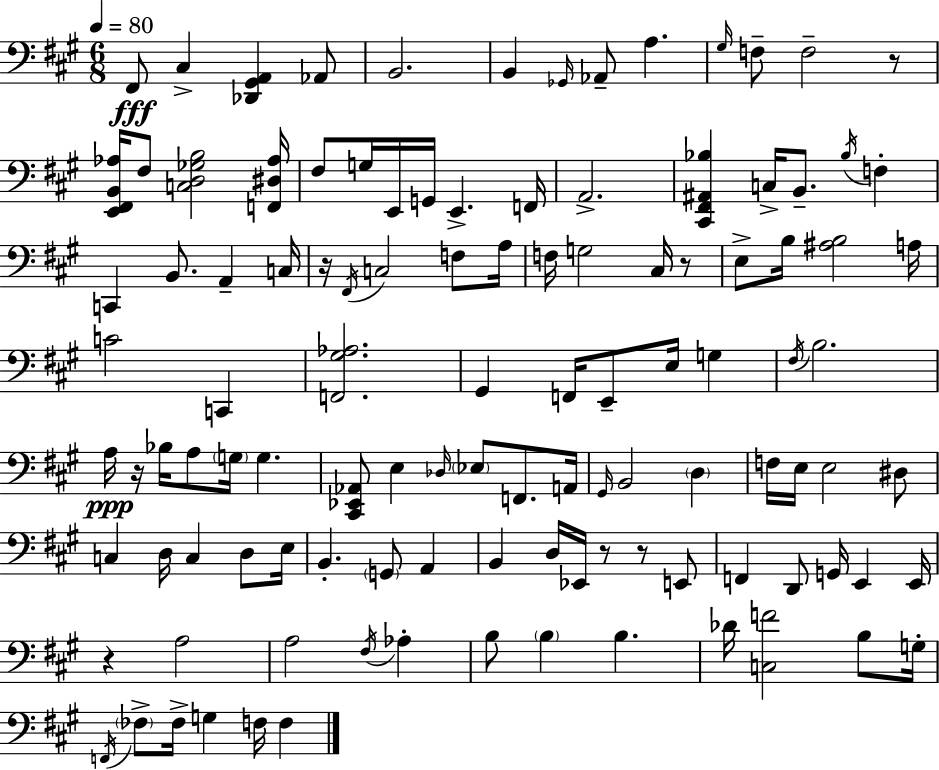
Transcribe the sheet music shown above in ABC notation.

X:1
T:
M:6/8
L:1/8
Q:1/4=80
K:A clef=bass
!fff!F,, !accent!C,2 [_D,,G,,A,,]2 _A,, | B,,6 | B,,2 {_G,,/2} !tenuto!_A,, =A,3 | {G,/2} !tenuto!=F, !tenuto!=F,4 z |
[E,,F,,B,,_A,]/2 F, [=C,D,_G,B,]4 [=F,,^D,_A,]/2 | F, =G,/2 E,,/2 =G,,/2 !accent!E,,3 =F,,/2 | !accent!A,,6 | [C,,F,,^A,,_B,]2 !accent!=C,/2 !tenuto!=B,,3/2 {/_B,/2} .=F,2 |
=C,,2 B,,3/2 !tenuto!A,,2 =C,/2 | z/2 {/F,,/2} =C,4 =F, A,/2 | =F,/2 =G,4 C,/2 z | !accent!E, B,/2 [^A,B,]4 =A,/2 |
=C4 =C,,2 | [=F,,G,_A,]6 | G,,2 =F,,/2 !tenuto!E,, E,/2 =G,2 | {/F,/2} B,6 |
!ppp!A,/2 z/2 _B,/2 A, =G,/2 =G,3 | [C,,_E,,_A,,] =E,2 {_D,/2} _E, =F,,3/2 =A,,/2 | {G,,/2} B,,4 D,2 | =F,/2 E,/2 E,4 ^D, |
=C,2 D,/2 =C,2 D, E,/2 | .B,,3 =G,, A,,2 | B,,2 D,/2 _E,,/2 z z =E,, | =F,,2 D,, =G,,/2 E,,2 E,,/2 |
z2 A,4 | A,4 {/F,/2} ._A,2 | B, B,2 B,3 | _D/2 [=C,=F]4 B, .=G,/2 |
{/=F,,/2} !accent!_F, !accent!_F,/2 =G,2 =F,/2 =F,2 |]